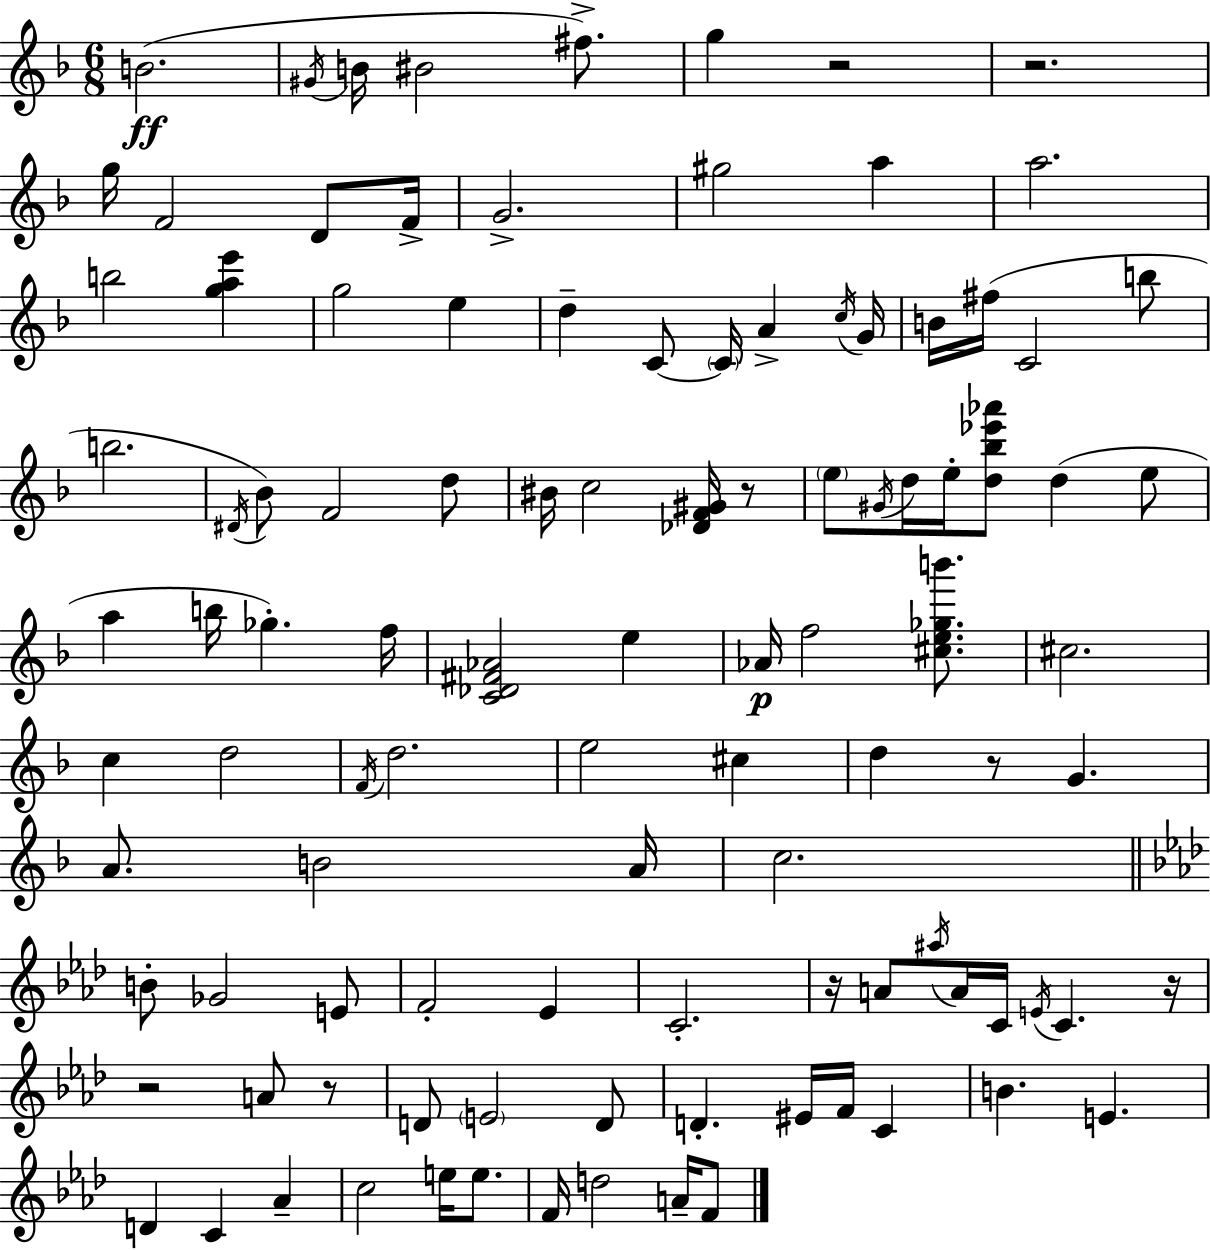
B4/h. {G#4/s} B4/s B#4/h F#5/e. G5/q R/h R/h. G5/s F4/h D4/e F4/s G4/h. G#5/h A5/q A5/h. B5/h [G5,A5,E6]/q G5/h E5/q D5/q C4/e C4/s A4/q {C5/s} G4/s B4/s F#5/s C4/h B5/e B5/h. {D#4/s} Bb4/e F4/h D5/e B#4/s C5/h [Db4,F4,G#4]/s R/e E5/e {G#4/s} D5/s E5/s [D5,Bb5,Eb6,Ab6]/e D5/q E5/e A5/q B5/s Gb5/q. F5/s [C4,Db4,F#4,Ab4]/h E5/q Ab4/s F5/h [C#5,E5,Gb5,B6]/e. C#5/h. C5/q D5/h {F4/s} D5/h. E5/h C#5/q D5/q R/e G4/q. A4/e. B4/h A4/s C5/h. B4/e Gb4/h E4/e F4/h Eb4/q C4/h. R/s A4/e {A#5/s} A4/s C4/s {E4/s} C4/q. R/s R/h A4/e R/e D4/e E4/h D4/e D4/q. E#4/s F4/s C4/q B4/q. E4/q. D4/q C4/q Ab4/q C5/h E5/s E5/e. F4/s D5/h A4/s F4/e